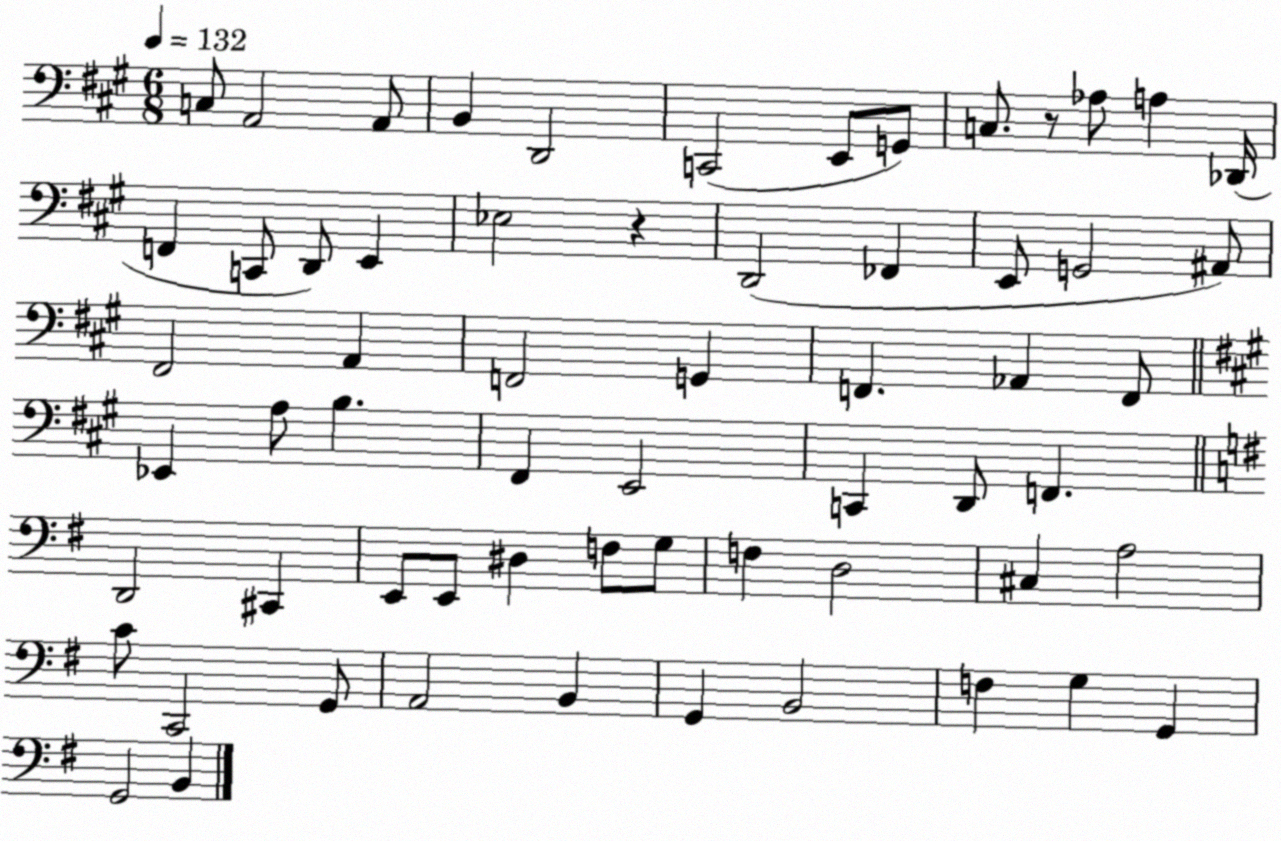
X:1
T:
M:6/8
L:1/8
Q:1/4=132
K:A clef=bass
=C, A,,4 A,, | B,,2 D,,4 | (=C,,4 E,, =G,,) | =C,3/2 z _A, =A,2 (_D,,/2 |
=F,,2 =C,, D,,) E,,2 | _E,4 z2 | (D,,4 _F,,2 | E,, =G,,4 ^A,,) |
F,,4 A,,2 | =F,,4 =G,,2 | =F,,3 _A,,2 =F,, ||
K:A clef=bass
_E,,2 A, B,3 | F,,2 E,,4 | =C,,2 D,, =F,,3 ||
K:G clef=bass
D,,4 ^C,,2 | E,, E,, ^D,2 =F, G, | =F,2 D,4 | ^C,2 A,4 |
C C,,4 G,, | A,,4 B,,2 | G,,2 B,,4 | =F,2 G,2 G,,2 |
G,,4 B,,2 |]